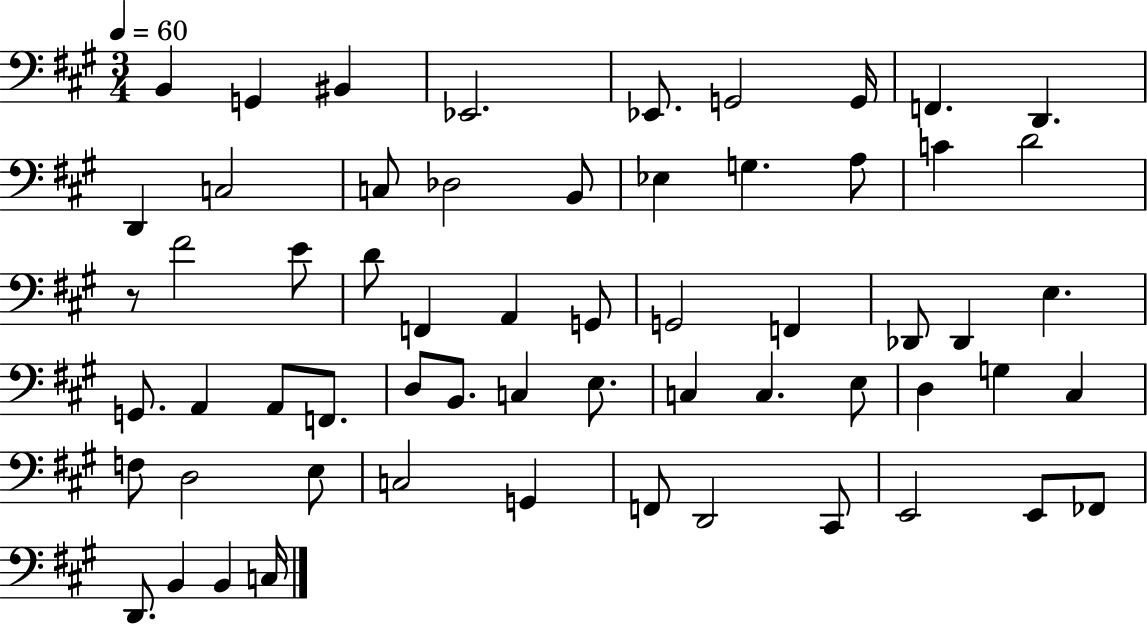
X:1
T:
M:3/4
L:1/8
Q:1/4=60
K:A clef=bass
B,,2 =G,,2 ^B,,2 | _E,,6 | _E,,3/2 =G,,4 =G,,/2 | =F,,3 D,,3 |
D,,2 =C,4 | =C, _D,4 B,, | _E,2 =G,3 A, | =C2 D4 |
z F4 E | D =F,,2 A,,2 =G,, | =G,,4 =F,,2 | _D,, _D,,2 E,3 |
=G,,3/2 A,,2 A,, =F,,3/2 | D, B,,3/2 =C,2 E,3/2 | =C,2 =C,3 E, | D,2 =G,2 C,2 |
=F, D,4 E, | =C,4 =G,,2 | =F,, D,,4 C,, | E,,4 E,, _F,, |
D,,3/2 B,,2 B,,2 =C,/2 |]